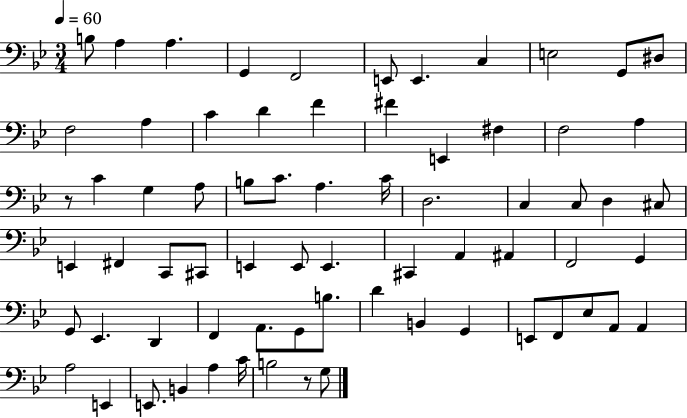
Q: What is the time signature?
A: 3/4